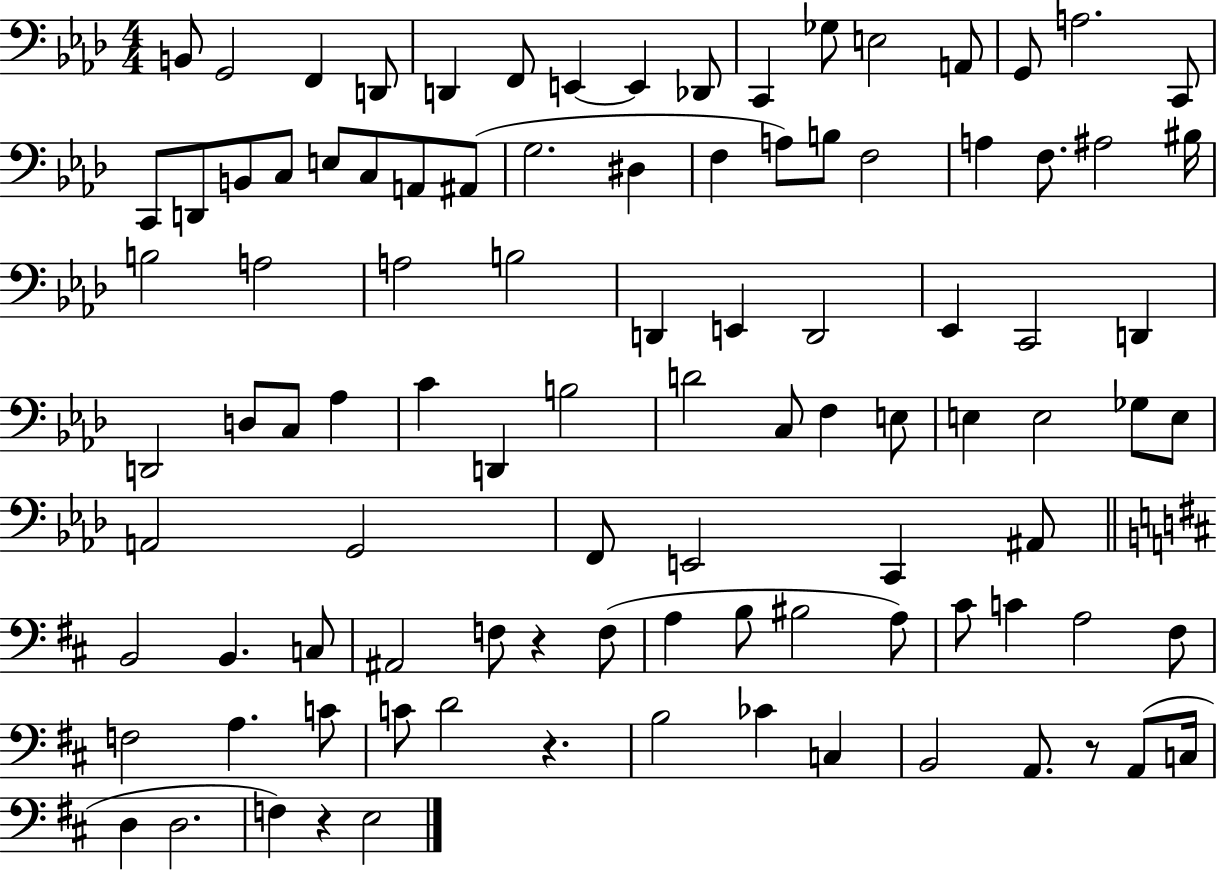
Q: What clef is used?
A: bass